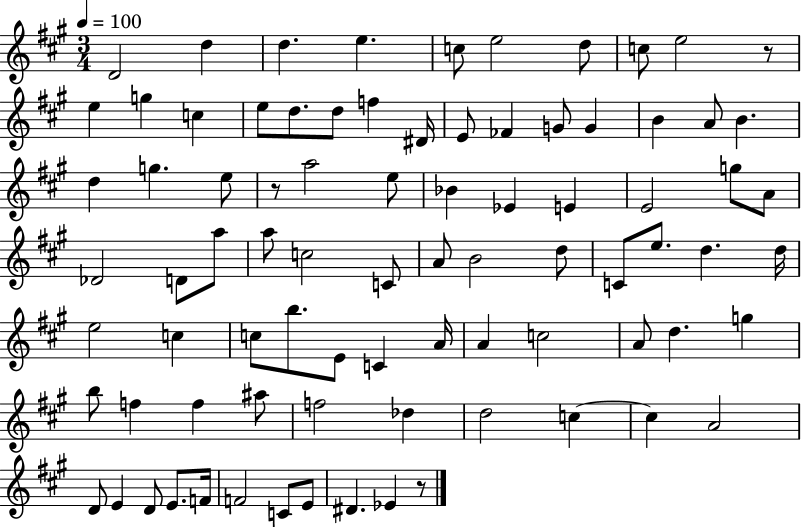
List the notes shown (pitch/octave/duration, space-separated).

D4/h D5/q D5/q. E5/q. C5/e E5/h D5/e C5/e E5/h R/e E5/q G5/q C5/q E5/e D5/e. D5/e F5/q D#4/s E4/e Fb4/q G4/e G4/q B4/q A4/e B4/q. D5/q G5/q. E5/e R/e A5/h E5/e Bb4/q Eb4/q E4/q E4/h G5/e A4/e Db4/h D4/e A5/e A5/e C5/h C4/e A4/e B4/h D5/e C4/e E5/e. D5/q. D5/s E5/h C5/q C5/e B5/e. E4/e C4/q A4/s A4/q C5/h A4/e D5/q. G5/q B5/e F5/q F5/q A#5/e F5/h Db5/q D5/h C5/q C5/q A4/h D4/e E4/q D4/e E4/e. F4/s F4/h C4/e E4/e D#4/q. Eb4/q R/e